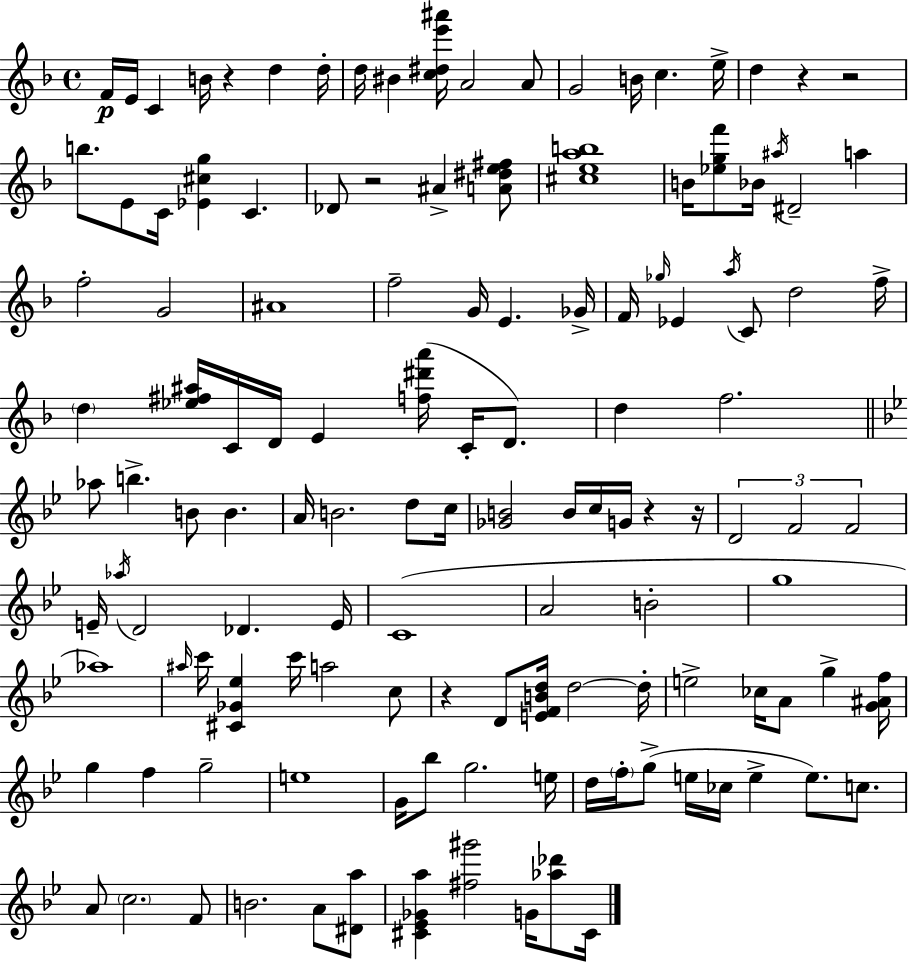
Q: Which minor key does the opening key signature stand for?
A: D minor